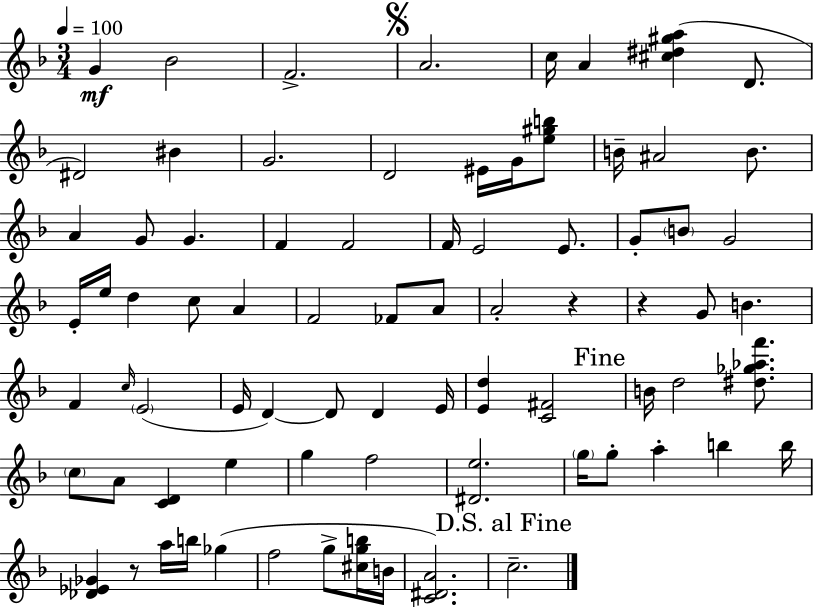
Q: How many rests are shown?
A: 3